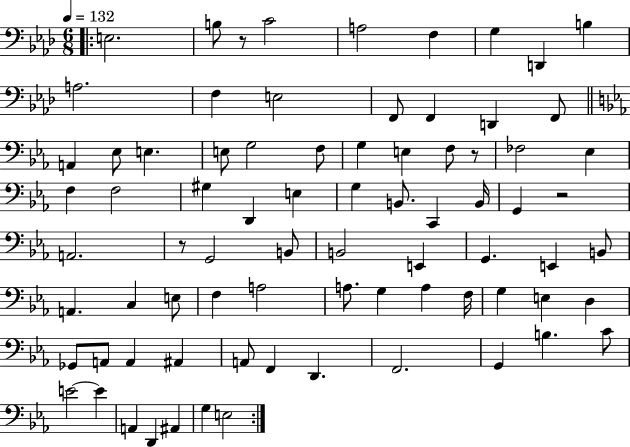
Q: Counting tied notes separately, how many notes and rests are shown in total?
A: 78